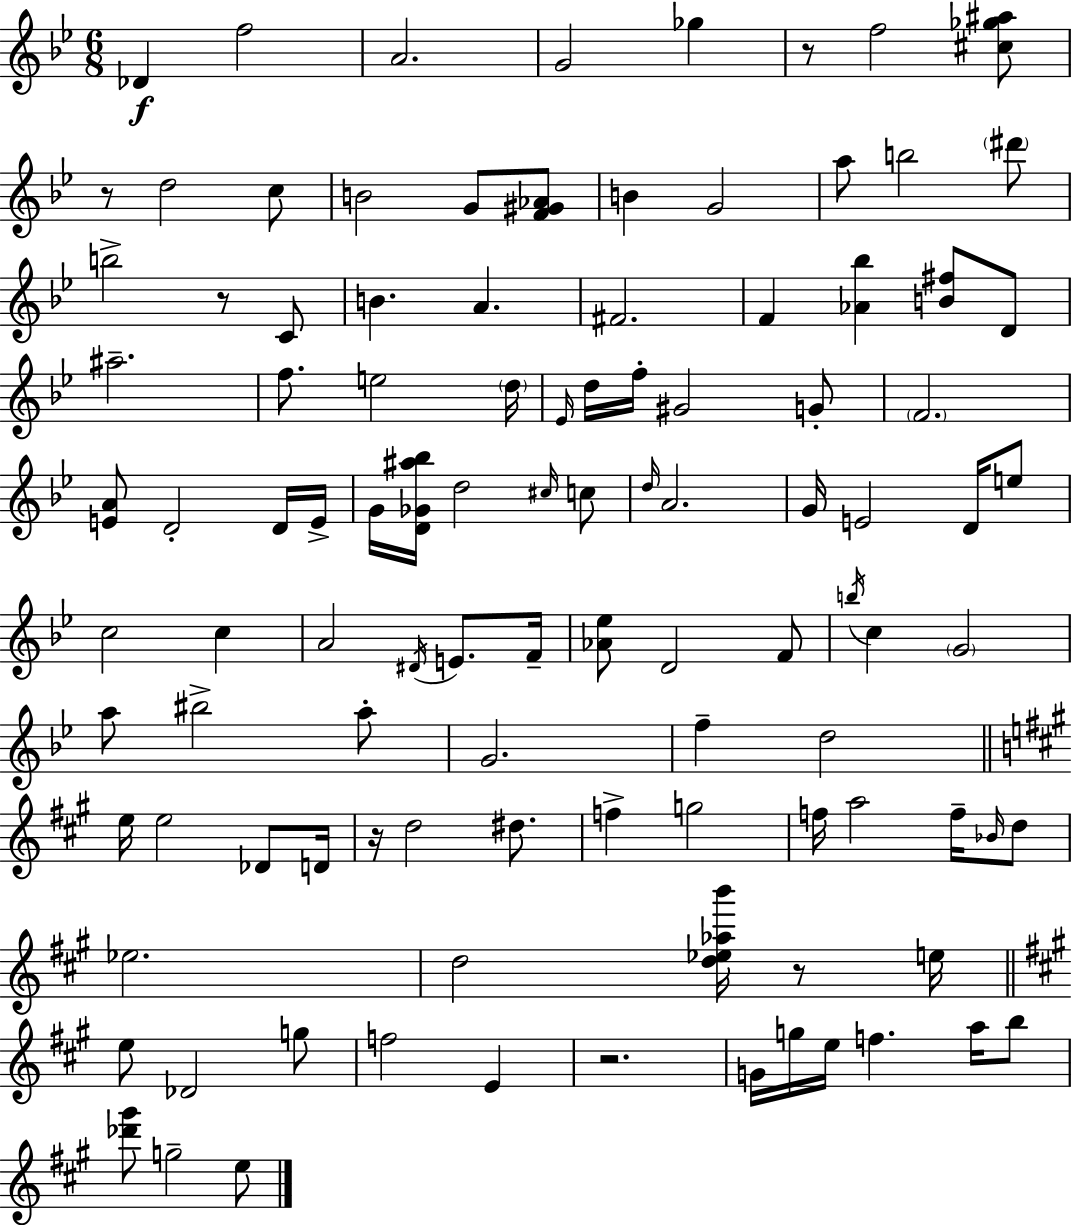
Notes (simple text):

Db4/q F5/h A4/h. G4/h Gb5/q R/e F5/h [C#5,Gb5,A#5]/e R/e D5/h C5/e B4/h G4/e [F4,G#4,Ab4]/e B4/q G4/h A5/e B5/h D#6/e B5/h R/e C4/e B4/q. A4/q. F#4/h. F4/q [Ab4,Bb5]/q [B4,F#5]/e D4/e A#5/h. F5/e. E5/h D5/s {Eb4/s} D5/s F5/s G#4/h G4/e F4/h. [E4,A4]/e D4/h D4/s E4/s G4/s [D4,Gb4,A#5,Bb5]/s D5/h {C#5/s} C5/e {D5/s} A4/h. G4/s E4/h D4/s E5/e C5/h C5/q A4/h {D#4/s} E4/e. F4/s [Ab4,Eb5]/e D4/h F4/e {B5/s} C5/q G4/h A5/e B#5/h A5/e G4/h. F5/q D5/h E5/s E5/h Db4/e D4/s R/s D5/h D#5/e. F5/q G5/h F5/s A5/h F5/s {Bb4/s} D5/e Eb5/h. D5/h [D5,Eb5,Ab5,B6]/s R/e E5/s E5/e Db4/h G5/e F5/h E4/q R/h. G4/s G5/s E5/s F5/q. A5/s B5/e [Db6,G#6]/e G5/h E5/e